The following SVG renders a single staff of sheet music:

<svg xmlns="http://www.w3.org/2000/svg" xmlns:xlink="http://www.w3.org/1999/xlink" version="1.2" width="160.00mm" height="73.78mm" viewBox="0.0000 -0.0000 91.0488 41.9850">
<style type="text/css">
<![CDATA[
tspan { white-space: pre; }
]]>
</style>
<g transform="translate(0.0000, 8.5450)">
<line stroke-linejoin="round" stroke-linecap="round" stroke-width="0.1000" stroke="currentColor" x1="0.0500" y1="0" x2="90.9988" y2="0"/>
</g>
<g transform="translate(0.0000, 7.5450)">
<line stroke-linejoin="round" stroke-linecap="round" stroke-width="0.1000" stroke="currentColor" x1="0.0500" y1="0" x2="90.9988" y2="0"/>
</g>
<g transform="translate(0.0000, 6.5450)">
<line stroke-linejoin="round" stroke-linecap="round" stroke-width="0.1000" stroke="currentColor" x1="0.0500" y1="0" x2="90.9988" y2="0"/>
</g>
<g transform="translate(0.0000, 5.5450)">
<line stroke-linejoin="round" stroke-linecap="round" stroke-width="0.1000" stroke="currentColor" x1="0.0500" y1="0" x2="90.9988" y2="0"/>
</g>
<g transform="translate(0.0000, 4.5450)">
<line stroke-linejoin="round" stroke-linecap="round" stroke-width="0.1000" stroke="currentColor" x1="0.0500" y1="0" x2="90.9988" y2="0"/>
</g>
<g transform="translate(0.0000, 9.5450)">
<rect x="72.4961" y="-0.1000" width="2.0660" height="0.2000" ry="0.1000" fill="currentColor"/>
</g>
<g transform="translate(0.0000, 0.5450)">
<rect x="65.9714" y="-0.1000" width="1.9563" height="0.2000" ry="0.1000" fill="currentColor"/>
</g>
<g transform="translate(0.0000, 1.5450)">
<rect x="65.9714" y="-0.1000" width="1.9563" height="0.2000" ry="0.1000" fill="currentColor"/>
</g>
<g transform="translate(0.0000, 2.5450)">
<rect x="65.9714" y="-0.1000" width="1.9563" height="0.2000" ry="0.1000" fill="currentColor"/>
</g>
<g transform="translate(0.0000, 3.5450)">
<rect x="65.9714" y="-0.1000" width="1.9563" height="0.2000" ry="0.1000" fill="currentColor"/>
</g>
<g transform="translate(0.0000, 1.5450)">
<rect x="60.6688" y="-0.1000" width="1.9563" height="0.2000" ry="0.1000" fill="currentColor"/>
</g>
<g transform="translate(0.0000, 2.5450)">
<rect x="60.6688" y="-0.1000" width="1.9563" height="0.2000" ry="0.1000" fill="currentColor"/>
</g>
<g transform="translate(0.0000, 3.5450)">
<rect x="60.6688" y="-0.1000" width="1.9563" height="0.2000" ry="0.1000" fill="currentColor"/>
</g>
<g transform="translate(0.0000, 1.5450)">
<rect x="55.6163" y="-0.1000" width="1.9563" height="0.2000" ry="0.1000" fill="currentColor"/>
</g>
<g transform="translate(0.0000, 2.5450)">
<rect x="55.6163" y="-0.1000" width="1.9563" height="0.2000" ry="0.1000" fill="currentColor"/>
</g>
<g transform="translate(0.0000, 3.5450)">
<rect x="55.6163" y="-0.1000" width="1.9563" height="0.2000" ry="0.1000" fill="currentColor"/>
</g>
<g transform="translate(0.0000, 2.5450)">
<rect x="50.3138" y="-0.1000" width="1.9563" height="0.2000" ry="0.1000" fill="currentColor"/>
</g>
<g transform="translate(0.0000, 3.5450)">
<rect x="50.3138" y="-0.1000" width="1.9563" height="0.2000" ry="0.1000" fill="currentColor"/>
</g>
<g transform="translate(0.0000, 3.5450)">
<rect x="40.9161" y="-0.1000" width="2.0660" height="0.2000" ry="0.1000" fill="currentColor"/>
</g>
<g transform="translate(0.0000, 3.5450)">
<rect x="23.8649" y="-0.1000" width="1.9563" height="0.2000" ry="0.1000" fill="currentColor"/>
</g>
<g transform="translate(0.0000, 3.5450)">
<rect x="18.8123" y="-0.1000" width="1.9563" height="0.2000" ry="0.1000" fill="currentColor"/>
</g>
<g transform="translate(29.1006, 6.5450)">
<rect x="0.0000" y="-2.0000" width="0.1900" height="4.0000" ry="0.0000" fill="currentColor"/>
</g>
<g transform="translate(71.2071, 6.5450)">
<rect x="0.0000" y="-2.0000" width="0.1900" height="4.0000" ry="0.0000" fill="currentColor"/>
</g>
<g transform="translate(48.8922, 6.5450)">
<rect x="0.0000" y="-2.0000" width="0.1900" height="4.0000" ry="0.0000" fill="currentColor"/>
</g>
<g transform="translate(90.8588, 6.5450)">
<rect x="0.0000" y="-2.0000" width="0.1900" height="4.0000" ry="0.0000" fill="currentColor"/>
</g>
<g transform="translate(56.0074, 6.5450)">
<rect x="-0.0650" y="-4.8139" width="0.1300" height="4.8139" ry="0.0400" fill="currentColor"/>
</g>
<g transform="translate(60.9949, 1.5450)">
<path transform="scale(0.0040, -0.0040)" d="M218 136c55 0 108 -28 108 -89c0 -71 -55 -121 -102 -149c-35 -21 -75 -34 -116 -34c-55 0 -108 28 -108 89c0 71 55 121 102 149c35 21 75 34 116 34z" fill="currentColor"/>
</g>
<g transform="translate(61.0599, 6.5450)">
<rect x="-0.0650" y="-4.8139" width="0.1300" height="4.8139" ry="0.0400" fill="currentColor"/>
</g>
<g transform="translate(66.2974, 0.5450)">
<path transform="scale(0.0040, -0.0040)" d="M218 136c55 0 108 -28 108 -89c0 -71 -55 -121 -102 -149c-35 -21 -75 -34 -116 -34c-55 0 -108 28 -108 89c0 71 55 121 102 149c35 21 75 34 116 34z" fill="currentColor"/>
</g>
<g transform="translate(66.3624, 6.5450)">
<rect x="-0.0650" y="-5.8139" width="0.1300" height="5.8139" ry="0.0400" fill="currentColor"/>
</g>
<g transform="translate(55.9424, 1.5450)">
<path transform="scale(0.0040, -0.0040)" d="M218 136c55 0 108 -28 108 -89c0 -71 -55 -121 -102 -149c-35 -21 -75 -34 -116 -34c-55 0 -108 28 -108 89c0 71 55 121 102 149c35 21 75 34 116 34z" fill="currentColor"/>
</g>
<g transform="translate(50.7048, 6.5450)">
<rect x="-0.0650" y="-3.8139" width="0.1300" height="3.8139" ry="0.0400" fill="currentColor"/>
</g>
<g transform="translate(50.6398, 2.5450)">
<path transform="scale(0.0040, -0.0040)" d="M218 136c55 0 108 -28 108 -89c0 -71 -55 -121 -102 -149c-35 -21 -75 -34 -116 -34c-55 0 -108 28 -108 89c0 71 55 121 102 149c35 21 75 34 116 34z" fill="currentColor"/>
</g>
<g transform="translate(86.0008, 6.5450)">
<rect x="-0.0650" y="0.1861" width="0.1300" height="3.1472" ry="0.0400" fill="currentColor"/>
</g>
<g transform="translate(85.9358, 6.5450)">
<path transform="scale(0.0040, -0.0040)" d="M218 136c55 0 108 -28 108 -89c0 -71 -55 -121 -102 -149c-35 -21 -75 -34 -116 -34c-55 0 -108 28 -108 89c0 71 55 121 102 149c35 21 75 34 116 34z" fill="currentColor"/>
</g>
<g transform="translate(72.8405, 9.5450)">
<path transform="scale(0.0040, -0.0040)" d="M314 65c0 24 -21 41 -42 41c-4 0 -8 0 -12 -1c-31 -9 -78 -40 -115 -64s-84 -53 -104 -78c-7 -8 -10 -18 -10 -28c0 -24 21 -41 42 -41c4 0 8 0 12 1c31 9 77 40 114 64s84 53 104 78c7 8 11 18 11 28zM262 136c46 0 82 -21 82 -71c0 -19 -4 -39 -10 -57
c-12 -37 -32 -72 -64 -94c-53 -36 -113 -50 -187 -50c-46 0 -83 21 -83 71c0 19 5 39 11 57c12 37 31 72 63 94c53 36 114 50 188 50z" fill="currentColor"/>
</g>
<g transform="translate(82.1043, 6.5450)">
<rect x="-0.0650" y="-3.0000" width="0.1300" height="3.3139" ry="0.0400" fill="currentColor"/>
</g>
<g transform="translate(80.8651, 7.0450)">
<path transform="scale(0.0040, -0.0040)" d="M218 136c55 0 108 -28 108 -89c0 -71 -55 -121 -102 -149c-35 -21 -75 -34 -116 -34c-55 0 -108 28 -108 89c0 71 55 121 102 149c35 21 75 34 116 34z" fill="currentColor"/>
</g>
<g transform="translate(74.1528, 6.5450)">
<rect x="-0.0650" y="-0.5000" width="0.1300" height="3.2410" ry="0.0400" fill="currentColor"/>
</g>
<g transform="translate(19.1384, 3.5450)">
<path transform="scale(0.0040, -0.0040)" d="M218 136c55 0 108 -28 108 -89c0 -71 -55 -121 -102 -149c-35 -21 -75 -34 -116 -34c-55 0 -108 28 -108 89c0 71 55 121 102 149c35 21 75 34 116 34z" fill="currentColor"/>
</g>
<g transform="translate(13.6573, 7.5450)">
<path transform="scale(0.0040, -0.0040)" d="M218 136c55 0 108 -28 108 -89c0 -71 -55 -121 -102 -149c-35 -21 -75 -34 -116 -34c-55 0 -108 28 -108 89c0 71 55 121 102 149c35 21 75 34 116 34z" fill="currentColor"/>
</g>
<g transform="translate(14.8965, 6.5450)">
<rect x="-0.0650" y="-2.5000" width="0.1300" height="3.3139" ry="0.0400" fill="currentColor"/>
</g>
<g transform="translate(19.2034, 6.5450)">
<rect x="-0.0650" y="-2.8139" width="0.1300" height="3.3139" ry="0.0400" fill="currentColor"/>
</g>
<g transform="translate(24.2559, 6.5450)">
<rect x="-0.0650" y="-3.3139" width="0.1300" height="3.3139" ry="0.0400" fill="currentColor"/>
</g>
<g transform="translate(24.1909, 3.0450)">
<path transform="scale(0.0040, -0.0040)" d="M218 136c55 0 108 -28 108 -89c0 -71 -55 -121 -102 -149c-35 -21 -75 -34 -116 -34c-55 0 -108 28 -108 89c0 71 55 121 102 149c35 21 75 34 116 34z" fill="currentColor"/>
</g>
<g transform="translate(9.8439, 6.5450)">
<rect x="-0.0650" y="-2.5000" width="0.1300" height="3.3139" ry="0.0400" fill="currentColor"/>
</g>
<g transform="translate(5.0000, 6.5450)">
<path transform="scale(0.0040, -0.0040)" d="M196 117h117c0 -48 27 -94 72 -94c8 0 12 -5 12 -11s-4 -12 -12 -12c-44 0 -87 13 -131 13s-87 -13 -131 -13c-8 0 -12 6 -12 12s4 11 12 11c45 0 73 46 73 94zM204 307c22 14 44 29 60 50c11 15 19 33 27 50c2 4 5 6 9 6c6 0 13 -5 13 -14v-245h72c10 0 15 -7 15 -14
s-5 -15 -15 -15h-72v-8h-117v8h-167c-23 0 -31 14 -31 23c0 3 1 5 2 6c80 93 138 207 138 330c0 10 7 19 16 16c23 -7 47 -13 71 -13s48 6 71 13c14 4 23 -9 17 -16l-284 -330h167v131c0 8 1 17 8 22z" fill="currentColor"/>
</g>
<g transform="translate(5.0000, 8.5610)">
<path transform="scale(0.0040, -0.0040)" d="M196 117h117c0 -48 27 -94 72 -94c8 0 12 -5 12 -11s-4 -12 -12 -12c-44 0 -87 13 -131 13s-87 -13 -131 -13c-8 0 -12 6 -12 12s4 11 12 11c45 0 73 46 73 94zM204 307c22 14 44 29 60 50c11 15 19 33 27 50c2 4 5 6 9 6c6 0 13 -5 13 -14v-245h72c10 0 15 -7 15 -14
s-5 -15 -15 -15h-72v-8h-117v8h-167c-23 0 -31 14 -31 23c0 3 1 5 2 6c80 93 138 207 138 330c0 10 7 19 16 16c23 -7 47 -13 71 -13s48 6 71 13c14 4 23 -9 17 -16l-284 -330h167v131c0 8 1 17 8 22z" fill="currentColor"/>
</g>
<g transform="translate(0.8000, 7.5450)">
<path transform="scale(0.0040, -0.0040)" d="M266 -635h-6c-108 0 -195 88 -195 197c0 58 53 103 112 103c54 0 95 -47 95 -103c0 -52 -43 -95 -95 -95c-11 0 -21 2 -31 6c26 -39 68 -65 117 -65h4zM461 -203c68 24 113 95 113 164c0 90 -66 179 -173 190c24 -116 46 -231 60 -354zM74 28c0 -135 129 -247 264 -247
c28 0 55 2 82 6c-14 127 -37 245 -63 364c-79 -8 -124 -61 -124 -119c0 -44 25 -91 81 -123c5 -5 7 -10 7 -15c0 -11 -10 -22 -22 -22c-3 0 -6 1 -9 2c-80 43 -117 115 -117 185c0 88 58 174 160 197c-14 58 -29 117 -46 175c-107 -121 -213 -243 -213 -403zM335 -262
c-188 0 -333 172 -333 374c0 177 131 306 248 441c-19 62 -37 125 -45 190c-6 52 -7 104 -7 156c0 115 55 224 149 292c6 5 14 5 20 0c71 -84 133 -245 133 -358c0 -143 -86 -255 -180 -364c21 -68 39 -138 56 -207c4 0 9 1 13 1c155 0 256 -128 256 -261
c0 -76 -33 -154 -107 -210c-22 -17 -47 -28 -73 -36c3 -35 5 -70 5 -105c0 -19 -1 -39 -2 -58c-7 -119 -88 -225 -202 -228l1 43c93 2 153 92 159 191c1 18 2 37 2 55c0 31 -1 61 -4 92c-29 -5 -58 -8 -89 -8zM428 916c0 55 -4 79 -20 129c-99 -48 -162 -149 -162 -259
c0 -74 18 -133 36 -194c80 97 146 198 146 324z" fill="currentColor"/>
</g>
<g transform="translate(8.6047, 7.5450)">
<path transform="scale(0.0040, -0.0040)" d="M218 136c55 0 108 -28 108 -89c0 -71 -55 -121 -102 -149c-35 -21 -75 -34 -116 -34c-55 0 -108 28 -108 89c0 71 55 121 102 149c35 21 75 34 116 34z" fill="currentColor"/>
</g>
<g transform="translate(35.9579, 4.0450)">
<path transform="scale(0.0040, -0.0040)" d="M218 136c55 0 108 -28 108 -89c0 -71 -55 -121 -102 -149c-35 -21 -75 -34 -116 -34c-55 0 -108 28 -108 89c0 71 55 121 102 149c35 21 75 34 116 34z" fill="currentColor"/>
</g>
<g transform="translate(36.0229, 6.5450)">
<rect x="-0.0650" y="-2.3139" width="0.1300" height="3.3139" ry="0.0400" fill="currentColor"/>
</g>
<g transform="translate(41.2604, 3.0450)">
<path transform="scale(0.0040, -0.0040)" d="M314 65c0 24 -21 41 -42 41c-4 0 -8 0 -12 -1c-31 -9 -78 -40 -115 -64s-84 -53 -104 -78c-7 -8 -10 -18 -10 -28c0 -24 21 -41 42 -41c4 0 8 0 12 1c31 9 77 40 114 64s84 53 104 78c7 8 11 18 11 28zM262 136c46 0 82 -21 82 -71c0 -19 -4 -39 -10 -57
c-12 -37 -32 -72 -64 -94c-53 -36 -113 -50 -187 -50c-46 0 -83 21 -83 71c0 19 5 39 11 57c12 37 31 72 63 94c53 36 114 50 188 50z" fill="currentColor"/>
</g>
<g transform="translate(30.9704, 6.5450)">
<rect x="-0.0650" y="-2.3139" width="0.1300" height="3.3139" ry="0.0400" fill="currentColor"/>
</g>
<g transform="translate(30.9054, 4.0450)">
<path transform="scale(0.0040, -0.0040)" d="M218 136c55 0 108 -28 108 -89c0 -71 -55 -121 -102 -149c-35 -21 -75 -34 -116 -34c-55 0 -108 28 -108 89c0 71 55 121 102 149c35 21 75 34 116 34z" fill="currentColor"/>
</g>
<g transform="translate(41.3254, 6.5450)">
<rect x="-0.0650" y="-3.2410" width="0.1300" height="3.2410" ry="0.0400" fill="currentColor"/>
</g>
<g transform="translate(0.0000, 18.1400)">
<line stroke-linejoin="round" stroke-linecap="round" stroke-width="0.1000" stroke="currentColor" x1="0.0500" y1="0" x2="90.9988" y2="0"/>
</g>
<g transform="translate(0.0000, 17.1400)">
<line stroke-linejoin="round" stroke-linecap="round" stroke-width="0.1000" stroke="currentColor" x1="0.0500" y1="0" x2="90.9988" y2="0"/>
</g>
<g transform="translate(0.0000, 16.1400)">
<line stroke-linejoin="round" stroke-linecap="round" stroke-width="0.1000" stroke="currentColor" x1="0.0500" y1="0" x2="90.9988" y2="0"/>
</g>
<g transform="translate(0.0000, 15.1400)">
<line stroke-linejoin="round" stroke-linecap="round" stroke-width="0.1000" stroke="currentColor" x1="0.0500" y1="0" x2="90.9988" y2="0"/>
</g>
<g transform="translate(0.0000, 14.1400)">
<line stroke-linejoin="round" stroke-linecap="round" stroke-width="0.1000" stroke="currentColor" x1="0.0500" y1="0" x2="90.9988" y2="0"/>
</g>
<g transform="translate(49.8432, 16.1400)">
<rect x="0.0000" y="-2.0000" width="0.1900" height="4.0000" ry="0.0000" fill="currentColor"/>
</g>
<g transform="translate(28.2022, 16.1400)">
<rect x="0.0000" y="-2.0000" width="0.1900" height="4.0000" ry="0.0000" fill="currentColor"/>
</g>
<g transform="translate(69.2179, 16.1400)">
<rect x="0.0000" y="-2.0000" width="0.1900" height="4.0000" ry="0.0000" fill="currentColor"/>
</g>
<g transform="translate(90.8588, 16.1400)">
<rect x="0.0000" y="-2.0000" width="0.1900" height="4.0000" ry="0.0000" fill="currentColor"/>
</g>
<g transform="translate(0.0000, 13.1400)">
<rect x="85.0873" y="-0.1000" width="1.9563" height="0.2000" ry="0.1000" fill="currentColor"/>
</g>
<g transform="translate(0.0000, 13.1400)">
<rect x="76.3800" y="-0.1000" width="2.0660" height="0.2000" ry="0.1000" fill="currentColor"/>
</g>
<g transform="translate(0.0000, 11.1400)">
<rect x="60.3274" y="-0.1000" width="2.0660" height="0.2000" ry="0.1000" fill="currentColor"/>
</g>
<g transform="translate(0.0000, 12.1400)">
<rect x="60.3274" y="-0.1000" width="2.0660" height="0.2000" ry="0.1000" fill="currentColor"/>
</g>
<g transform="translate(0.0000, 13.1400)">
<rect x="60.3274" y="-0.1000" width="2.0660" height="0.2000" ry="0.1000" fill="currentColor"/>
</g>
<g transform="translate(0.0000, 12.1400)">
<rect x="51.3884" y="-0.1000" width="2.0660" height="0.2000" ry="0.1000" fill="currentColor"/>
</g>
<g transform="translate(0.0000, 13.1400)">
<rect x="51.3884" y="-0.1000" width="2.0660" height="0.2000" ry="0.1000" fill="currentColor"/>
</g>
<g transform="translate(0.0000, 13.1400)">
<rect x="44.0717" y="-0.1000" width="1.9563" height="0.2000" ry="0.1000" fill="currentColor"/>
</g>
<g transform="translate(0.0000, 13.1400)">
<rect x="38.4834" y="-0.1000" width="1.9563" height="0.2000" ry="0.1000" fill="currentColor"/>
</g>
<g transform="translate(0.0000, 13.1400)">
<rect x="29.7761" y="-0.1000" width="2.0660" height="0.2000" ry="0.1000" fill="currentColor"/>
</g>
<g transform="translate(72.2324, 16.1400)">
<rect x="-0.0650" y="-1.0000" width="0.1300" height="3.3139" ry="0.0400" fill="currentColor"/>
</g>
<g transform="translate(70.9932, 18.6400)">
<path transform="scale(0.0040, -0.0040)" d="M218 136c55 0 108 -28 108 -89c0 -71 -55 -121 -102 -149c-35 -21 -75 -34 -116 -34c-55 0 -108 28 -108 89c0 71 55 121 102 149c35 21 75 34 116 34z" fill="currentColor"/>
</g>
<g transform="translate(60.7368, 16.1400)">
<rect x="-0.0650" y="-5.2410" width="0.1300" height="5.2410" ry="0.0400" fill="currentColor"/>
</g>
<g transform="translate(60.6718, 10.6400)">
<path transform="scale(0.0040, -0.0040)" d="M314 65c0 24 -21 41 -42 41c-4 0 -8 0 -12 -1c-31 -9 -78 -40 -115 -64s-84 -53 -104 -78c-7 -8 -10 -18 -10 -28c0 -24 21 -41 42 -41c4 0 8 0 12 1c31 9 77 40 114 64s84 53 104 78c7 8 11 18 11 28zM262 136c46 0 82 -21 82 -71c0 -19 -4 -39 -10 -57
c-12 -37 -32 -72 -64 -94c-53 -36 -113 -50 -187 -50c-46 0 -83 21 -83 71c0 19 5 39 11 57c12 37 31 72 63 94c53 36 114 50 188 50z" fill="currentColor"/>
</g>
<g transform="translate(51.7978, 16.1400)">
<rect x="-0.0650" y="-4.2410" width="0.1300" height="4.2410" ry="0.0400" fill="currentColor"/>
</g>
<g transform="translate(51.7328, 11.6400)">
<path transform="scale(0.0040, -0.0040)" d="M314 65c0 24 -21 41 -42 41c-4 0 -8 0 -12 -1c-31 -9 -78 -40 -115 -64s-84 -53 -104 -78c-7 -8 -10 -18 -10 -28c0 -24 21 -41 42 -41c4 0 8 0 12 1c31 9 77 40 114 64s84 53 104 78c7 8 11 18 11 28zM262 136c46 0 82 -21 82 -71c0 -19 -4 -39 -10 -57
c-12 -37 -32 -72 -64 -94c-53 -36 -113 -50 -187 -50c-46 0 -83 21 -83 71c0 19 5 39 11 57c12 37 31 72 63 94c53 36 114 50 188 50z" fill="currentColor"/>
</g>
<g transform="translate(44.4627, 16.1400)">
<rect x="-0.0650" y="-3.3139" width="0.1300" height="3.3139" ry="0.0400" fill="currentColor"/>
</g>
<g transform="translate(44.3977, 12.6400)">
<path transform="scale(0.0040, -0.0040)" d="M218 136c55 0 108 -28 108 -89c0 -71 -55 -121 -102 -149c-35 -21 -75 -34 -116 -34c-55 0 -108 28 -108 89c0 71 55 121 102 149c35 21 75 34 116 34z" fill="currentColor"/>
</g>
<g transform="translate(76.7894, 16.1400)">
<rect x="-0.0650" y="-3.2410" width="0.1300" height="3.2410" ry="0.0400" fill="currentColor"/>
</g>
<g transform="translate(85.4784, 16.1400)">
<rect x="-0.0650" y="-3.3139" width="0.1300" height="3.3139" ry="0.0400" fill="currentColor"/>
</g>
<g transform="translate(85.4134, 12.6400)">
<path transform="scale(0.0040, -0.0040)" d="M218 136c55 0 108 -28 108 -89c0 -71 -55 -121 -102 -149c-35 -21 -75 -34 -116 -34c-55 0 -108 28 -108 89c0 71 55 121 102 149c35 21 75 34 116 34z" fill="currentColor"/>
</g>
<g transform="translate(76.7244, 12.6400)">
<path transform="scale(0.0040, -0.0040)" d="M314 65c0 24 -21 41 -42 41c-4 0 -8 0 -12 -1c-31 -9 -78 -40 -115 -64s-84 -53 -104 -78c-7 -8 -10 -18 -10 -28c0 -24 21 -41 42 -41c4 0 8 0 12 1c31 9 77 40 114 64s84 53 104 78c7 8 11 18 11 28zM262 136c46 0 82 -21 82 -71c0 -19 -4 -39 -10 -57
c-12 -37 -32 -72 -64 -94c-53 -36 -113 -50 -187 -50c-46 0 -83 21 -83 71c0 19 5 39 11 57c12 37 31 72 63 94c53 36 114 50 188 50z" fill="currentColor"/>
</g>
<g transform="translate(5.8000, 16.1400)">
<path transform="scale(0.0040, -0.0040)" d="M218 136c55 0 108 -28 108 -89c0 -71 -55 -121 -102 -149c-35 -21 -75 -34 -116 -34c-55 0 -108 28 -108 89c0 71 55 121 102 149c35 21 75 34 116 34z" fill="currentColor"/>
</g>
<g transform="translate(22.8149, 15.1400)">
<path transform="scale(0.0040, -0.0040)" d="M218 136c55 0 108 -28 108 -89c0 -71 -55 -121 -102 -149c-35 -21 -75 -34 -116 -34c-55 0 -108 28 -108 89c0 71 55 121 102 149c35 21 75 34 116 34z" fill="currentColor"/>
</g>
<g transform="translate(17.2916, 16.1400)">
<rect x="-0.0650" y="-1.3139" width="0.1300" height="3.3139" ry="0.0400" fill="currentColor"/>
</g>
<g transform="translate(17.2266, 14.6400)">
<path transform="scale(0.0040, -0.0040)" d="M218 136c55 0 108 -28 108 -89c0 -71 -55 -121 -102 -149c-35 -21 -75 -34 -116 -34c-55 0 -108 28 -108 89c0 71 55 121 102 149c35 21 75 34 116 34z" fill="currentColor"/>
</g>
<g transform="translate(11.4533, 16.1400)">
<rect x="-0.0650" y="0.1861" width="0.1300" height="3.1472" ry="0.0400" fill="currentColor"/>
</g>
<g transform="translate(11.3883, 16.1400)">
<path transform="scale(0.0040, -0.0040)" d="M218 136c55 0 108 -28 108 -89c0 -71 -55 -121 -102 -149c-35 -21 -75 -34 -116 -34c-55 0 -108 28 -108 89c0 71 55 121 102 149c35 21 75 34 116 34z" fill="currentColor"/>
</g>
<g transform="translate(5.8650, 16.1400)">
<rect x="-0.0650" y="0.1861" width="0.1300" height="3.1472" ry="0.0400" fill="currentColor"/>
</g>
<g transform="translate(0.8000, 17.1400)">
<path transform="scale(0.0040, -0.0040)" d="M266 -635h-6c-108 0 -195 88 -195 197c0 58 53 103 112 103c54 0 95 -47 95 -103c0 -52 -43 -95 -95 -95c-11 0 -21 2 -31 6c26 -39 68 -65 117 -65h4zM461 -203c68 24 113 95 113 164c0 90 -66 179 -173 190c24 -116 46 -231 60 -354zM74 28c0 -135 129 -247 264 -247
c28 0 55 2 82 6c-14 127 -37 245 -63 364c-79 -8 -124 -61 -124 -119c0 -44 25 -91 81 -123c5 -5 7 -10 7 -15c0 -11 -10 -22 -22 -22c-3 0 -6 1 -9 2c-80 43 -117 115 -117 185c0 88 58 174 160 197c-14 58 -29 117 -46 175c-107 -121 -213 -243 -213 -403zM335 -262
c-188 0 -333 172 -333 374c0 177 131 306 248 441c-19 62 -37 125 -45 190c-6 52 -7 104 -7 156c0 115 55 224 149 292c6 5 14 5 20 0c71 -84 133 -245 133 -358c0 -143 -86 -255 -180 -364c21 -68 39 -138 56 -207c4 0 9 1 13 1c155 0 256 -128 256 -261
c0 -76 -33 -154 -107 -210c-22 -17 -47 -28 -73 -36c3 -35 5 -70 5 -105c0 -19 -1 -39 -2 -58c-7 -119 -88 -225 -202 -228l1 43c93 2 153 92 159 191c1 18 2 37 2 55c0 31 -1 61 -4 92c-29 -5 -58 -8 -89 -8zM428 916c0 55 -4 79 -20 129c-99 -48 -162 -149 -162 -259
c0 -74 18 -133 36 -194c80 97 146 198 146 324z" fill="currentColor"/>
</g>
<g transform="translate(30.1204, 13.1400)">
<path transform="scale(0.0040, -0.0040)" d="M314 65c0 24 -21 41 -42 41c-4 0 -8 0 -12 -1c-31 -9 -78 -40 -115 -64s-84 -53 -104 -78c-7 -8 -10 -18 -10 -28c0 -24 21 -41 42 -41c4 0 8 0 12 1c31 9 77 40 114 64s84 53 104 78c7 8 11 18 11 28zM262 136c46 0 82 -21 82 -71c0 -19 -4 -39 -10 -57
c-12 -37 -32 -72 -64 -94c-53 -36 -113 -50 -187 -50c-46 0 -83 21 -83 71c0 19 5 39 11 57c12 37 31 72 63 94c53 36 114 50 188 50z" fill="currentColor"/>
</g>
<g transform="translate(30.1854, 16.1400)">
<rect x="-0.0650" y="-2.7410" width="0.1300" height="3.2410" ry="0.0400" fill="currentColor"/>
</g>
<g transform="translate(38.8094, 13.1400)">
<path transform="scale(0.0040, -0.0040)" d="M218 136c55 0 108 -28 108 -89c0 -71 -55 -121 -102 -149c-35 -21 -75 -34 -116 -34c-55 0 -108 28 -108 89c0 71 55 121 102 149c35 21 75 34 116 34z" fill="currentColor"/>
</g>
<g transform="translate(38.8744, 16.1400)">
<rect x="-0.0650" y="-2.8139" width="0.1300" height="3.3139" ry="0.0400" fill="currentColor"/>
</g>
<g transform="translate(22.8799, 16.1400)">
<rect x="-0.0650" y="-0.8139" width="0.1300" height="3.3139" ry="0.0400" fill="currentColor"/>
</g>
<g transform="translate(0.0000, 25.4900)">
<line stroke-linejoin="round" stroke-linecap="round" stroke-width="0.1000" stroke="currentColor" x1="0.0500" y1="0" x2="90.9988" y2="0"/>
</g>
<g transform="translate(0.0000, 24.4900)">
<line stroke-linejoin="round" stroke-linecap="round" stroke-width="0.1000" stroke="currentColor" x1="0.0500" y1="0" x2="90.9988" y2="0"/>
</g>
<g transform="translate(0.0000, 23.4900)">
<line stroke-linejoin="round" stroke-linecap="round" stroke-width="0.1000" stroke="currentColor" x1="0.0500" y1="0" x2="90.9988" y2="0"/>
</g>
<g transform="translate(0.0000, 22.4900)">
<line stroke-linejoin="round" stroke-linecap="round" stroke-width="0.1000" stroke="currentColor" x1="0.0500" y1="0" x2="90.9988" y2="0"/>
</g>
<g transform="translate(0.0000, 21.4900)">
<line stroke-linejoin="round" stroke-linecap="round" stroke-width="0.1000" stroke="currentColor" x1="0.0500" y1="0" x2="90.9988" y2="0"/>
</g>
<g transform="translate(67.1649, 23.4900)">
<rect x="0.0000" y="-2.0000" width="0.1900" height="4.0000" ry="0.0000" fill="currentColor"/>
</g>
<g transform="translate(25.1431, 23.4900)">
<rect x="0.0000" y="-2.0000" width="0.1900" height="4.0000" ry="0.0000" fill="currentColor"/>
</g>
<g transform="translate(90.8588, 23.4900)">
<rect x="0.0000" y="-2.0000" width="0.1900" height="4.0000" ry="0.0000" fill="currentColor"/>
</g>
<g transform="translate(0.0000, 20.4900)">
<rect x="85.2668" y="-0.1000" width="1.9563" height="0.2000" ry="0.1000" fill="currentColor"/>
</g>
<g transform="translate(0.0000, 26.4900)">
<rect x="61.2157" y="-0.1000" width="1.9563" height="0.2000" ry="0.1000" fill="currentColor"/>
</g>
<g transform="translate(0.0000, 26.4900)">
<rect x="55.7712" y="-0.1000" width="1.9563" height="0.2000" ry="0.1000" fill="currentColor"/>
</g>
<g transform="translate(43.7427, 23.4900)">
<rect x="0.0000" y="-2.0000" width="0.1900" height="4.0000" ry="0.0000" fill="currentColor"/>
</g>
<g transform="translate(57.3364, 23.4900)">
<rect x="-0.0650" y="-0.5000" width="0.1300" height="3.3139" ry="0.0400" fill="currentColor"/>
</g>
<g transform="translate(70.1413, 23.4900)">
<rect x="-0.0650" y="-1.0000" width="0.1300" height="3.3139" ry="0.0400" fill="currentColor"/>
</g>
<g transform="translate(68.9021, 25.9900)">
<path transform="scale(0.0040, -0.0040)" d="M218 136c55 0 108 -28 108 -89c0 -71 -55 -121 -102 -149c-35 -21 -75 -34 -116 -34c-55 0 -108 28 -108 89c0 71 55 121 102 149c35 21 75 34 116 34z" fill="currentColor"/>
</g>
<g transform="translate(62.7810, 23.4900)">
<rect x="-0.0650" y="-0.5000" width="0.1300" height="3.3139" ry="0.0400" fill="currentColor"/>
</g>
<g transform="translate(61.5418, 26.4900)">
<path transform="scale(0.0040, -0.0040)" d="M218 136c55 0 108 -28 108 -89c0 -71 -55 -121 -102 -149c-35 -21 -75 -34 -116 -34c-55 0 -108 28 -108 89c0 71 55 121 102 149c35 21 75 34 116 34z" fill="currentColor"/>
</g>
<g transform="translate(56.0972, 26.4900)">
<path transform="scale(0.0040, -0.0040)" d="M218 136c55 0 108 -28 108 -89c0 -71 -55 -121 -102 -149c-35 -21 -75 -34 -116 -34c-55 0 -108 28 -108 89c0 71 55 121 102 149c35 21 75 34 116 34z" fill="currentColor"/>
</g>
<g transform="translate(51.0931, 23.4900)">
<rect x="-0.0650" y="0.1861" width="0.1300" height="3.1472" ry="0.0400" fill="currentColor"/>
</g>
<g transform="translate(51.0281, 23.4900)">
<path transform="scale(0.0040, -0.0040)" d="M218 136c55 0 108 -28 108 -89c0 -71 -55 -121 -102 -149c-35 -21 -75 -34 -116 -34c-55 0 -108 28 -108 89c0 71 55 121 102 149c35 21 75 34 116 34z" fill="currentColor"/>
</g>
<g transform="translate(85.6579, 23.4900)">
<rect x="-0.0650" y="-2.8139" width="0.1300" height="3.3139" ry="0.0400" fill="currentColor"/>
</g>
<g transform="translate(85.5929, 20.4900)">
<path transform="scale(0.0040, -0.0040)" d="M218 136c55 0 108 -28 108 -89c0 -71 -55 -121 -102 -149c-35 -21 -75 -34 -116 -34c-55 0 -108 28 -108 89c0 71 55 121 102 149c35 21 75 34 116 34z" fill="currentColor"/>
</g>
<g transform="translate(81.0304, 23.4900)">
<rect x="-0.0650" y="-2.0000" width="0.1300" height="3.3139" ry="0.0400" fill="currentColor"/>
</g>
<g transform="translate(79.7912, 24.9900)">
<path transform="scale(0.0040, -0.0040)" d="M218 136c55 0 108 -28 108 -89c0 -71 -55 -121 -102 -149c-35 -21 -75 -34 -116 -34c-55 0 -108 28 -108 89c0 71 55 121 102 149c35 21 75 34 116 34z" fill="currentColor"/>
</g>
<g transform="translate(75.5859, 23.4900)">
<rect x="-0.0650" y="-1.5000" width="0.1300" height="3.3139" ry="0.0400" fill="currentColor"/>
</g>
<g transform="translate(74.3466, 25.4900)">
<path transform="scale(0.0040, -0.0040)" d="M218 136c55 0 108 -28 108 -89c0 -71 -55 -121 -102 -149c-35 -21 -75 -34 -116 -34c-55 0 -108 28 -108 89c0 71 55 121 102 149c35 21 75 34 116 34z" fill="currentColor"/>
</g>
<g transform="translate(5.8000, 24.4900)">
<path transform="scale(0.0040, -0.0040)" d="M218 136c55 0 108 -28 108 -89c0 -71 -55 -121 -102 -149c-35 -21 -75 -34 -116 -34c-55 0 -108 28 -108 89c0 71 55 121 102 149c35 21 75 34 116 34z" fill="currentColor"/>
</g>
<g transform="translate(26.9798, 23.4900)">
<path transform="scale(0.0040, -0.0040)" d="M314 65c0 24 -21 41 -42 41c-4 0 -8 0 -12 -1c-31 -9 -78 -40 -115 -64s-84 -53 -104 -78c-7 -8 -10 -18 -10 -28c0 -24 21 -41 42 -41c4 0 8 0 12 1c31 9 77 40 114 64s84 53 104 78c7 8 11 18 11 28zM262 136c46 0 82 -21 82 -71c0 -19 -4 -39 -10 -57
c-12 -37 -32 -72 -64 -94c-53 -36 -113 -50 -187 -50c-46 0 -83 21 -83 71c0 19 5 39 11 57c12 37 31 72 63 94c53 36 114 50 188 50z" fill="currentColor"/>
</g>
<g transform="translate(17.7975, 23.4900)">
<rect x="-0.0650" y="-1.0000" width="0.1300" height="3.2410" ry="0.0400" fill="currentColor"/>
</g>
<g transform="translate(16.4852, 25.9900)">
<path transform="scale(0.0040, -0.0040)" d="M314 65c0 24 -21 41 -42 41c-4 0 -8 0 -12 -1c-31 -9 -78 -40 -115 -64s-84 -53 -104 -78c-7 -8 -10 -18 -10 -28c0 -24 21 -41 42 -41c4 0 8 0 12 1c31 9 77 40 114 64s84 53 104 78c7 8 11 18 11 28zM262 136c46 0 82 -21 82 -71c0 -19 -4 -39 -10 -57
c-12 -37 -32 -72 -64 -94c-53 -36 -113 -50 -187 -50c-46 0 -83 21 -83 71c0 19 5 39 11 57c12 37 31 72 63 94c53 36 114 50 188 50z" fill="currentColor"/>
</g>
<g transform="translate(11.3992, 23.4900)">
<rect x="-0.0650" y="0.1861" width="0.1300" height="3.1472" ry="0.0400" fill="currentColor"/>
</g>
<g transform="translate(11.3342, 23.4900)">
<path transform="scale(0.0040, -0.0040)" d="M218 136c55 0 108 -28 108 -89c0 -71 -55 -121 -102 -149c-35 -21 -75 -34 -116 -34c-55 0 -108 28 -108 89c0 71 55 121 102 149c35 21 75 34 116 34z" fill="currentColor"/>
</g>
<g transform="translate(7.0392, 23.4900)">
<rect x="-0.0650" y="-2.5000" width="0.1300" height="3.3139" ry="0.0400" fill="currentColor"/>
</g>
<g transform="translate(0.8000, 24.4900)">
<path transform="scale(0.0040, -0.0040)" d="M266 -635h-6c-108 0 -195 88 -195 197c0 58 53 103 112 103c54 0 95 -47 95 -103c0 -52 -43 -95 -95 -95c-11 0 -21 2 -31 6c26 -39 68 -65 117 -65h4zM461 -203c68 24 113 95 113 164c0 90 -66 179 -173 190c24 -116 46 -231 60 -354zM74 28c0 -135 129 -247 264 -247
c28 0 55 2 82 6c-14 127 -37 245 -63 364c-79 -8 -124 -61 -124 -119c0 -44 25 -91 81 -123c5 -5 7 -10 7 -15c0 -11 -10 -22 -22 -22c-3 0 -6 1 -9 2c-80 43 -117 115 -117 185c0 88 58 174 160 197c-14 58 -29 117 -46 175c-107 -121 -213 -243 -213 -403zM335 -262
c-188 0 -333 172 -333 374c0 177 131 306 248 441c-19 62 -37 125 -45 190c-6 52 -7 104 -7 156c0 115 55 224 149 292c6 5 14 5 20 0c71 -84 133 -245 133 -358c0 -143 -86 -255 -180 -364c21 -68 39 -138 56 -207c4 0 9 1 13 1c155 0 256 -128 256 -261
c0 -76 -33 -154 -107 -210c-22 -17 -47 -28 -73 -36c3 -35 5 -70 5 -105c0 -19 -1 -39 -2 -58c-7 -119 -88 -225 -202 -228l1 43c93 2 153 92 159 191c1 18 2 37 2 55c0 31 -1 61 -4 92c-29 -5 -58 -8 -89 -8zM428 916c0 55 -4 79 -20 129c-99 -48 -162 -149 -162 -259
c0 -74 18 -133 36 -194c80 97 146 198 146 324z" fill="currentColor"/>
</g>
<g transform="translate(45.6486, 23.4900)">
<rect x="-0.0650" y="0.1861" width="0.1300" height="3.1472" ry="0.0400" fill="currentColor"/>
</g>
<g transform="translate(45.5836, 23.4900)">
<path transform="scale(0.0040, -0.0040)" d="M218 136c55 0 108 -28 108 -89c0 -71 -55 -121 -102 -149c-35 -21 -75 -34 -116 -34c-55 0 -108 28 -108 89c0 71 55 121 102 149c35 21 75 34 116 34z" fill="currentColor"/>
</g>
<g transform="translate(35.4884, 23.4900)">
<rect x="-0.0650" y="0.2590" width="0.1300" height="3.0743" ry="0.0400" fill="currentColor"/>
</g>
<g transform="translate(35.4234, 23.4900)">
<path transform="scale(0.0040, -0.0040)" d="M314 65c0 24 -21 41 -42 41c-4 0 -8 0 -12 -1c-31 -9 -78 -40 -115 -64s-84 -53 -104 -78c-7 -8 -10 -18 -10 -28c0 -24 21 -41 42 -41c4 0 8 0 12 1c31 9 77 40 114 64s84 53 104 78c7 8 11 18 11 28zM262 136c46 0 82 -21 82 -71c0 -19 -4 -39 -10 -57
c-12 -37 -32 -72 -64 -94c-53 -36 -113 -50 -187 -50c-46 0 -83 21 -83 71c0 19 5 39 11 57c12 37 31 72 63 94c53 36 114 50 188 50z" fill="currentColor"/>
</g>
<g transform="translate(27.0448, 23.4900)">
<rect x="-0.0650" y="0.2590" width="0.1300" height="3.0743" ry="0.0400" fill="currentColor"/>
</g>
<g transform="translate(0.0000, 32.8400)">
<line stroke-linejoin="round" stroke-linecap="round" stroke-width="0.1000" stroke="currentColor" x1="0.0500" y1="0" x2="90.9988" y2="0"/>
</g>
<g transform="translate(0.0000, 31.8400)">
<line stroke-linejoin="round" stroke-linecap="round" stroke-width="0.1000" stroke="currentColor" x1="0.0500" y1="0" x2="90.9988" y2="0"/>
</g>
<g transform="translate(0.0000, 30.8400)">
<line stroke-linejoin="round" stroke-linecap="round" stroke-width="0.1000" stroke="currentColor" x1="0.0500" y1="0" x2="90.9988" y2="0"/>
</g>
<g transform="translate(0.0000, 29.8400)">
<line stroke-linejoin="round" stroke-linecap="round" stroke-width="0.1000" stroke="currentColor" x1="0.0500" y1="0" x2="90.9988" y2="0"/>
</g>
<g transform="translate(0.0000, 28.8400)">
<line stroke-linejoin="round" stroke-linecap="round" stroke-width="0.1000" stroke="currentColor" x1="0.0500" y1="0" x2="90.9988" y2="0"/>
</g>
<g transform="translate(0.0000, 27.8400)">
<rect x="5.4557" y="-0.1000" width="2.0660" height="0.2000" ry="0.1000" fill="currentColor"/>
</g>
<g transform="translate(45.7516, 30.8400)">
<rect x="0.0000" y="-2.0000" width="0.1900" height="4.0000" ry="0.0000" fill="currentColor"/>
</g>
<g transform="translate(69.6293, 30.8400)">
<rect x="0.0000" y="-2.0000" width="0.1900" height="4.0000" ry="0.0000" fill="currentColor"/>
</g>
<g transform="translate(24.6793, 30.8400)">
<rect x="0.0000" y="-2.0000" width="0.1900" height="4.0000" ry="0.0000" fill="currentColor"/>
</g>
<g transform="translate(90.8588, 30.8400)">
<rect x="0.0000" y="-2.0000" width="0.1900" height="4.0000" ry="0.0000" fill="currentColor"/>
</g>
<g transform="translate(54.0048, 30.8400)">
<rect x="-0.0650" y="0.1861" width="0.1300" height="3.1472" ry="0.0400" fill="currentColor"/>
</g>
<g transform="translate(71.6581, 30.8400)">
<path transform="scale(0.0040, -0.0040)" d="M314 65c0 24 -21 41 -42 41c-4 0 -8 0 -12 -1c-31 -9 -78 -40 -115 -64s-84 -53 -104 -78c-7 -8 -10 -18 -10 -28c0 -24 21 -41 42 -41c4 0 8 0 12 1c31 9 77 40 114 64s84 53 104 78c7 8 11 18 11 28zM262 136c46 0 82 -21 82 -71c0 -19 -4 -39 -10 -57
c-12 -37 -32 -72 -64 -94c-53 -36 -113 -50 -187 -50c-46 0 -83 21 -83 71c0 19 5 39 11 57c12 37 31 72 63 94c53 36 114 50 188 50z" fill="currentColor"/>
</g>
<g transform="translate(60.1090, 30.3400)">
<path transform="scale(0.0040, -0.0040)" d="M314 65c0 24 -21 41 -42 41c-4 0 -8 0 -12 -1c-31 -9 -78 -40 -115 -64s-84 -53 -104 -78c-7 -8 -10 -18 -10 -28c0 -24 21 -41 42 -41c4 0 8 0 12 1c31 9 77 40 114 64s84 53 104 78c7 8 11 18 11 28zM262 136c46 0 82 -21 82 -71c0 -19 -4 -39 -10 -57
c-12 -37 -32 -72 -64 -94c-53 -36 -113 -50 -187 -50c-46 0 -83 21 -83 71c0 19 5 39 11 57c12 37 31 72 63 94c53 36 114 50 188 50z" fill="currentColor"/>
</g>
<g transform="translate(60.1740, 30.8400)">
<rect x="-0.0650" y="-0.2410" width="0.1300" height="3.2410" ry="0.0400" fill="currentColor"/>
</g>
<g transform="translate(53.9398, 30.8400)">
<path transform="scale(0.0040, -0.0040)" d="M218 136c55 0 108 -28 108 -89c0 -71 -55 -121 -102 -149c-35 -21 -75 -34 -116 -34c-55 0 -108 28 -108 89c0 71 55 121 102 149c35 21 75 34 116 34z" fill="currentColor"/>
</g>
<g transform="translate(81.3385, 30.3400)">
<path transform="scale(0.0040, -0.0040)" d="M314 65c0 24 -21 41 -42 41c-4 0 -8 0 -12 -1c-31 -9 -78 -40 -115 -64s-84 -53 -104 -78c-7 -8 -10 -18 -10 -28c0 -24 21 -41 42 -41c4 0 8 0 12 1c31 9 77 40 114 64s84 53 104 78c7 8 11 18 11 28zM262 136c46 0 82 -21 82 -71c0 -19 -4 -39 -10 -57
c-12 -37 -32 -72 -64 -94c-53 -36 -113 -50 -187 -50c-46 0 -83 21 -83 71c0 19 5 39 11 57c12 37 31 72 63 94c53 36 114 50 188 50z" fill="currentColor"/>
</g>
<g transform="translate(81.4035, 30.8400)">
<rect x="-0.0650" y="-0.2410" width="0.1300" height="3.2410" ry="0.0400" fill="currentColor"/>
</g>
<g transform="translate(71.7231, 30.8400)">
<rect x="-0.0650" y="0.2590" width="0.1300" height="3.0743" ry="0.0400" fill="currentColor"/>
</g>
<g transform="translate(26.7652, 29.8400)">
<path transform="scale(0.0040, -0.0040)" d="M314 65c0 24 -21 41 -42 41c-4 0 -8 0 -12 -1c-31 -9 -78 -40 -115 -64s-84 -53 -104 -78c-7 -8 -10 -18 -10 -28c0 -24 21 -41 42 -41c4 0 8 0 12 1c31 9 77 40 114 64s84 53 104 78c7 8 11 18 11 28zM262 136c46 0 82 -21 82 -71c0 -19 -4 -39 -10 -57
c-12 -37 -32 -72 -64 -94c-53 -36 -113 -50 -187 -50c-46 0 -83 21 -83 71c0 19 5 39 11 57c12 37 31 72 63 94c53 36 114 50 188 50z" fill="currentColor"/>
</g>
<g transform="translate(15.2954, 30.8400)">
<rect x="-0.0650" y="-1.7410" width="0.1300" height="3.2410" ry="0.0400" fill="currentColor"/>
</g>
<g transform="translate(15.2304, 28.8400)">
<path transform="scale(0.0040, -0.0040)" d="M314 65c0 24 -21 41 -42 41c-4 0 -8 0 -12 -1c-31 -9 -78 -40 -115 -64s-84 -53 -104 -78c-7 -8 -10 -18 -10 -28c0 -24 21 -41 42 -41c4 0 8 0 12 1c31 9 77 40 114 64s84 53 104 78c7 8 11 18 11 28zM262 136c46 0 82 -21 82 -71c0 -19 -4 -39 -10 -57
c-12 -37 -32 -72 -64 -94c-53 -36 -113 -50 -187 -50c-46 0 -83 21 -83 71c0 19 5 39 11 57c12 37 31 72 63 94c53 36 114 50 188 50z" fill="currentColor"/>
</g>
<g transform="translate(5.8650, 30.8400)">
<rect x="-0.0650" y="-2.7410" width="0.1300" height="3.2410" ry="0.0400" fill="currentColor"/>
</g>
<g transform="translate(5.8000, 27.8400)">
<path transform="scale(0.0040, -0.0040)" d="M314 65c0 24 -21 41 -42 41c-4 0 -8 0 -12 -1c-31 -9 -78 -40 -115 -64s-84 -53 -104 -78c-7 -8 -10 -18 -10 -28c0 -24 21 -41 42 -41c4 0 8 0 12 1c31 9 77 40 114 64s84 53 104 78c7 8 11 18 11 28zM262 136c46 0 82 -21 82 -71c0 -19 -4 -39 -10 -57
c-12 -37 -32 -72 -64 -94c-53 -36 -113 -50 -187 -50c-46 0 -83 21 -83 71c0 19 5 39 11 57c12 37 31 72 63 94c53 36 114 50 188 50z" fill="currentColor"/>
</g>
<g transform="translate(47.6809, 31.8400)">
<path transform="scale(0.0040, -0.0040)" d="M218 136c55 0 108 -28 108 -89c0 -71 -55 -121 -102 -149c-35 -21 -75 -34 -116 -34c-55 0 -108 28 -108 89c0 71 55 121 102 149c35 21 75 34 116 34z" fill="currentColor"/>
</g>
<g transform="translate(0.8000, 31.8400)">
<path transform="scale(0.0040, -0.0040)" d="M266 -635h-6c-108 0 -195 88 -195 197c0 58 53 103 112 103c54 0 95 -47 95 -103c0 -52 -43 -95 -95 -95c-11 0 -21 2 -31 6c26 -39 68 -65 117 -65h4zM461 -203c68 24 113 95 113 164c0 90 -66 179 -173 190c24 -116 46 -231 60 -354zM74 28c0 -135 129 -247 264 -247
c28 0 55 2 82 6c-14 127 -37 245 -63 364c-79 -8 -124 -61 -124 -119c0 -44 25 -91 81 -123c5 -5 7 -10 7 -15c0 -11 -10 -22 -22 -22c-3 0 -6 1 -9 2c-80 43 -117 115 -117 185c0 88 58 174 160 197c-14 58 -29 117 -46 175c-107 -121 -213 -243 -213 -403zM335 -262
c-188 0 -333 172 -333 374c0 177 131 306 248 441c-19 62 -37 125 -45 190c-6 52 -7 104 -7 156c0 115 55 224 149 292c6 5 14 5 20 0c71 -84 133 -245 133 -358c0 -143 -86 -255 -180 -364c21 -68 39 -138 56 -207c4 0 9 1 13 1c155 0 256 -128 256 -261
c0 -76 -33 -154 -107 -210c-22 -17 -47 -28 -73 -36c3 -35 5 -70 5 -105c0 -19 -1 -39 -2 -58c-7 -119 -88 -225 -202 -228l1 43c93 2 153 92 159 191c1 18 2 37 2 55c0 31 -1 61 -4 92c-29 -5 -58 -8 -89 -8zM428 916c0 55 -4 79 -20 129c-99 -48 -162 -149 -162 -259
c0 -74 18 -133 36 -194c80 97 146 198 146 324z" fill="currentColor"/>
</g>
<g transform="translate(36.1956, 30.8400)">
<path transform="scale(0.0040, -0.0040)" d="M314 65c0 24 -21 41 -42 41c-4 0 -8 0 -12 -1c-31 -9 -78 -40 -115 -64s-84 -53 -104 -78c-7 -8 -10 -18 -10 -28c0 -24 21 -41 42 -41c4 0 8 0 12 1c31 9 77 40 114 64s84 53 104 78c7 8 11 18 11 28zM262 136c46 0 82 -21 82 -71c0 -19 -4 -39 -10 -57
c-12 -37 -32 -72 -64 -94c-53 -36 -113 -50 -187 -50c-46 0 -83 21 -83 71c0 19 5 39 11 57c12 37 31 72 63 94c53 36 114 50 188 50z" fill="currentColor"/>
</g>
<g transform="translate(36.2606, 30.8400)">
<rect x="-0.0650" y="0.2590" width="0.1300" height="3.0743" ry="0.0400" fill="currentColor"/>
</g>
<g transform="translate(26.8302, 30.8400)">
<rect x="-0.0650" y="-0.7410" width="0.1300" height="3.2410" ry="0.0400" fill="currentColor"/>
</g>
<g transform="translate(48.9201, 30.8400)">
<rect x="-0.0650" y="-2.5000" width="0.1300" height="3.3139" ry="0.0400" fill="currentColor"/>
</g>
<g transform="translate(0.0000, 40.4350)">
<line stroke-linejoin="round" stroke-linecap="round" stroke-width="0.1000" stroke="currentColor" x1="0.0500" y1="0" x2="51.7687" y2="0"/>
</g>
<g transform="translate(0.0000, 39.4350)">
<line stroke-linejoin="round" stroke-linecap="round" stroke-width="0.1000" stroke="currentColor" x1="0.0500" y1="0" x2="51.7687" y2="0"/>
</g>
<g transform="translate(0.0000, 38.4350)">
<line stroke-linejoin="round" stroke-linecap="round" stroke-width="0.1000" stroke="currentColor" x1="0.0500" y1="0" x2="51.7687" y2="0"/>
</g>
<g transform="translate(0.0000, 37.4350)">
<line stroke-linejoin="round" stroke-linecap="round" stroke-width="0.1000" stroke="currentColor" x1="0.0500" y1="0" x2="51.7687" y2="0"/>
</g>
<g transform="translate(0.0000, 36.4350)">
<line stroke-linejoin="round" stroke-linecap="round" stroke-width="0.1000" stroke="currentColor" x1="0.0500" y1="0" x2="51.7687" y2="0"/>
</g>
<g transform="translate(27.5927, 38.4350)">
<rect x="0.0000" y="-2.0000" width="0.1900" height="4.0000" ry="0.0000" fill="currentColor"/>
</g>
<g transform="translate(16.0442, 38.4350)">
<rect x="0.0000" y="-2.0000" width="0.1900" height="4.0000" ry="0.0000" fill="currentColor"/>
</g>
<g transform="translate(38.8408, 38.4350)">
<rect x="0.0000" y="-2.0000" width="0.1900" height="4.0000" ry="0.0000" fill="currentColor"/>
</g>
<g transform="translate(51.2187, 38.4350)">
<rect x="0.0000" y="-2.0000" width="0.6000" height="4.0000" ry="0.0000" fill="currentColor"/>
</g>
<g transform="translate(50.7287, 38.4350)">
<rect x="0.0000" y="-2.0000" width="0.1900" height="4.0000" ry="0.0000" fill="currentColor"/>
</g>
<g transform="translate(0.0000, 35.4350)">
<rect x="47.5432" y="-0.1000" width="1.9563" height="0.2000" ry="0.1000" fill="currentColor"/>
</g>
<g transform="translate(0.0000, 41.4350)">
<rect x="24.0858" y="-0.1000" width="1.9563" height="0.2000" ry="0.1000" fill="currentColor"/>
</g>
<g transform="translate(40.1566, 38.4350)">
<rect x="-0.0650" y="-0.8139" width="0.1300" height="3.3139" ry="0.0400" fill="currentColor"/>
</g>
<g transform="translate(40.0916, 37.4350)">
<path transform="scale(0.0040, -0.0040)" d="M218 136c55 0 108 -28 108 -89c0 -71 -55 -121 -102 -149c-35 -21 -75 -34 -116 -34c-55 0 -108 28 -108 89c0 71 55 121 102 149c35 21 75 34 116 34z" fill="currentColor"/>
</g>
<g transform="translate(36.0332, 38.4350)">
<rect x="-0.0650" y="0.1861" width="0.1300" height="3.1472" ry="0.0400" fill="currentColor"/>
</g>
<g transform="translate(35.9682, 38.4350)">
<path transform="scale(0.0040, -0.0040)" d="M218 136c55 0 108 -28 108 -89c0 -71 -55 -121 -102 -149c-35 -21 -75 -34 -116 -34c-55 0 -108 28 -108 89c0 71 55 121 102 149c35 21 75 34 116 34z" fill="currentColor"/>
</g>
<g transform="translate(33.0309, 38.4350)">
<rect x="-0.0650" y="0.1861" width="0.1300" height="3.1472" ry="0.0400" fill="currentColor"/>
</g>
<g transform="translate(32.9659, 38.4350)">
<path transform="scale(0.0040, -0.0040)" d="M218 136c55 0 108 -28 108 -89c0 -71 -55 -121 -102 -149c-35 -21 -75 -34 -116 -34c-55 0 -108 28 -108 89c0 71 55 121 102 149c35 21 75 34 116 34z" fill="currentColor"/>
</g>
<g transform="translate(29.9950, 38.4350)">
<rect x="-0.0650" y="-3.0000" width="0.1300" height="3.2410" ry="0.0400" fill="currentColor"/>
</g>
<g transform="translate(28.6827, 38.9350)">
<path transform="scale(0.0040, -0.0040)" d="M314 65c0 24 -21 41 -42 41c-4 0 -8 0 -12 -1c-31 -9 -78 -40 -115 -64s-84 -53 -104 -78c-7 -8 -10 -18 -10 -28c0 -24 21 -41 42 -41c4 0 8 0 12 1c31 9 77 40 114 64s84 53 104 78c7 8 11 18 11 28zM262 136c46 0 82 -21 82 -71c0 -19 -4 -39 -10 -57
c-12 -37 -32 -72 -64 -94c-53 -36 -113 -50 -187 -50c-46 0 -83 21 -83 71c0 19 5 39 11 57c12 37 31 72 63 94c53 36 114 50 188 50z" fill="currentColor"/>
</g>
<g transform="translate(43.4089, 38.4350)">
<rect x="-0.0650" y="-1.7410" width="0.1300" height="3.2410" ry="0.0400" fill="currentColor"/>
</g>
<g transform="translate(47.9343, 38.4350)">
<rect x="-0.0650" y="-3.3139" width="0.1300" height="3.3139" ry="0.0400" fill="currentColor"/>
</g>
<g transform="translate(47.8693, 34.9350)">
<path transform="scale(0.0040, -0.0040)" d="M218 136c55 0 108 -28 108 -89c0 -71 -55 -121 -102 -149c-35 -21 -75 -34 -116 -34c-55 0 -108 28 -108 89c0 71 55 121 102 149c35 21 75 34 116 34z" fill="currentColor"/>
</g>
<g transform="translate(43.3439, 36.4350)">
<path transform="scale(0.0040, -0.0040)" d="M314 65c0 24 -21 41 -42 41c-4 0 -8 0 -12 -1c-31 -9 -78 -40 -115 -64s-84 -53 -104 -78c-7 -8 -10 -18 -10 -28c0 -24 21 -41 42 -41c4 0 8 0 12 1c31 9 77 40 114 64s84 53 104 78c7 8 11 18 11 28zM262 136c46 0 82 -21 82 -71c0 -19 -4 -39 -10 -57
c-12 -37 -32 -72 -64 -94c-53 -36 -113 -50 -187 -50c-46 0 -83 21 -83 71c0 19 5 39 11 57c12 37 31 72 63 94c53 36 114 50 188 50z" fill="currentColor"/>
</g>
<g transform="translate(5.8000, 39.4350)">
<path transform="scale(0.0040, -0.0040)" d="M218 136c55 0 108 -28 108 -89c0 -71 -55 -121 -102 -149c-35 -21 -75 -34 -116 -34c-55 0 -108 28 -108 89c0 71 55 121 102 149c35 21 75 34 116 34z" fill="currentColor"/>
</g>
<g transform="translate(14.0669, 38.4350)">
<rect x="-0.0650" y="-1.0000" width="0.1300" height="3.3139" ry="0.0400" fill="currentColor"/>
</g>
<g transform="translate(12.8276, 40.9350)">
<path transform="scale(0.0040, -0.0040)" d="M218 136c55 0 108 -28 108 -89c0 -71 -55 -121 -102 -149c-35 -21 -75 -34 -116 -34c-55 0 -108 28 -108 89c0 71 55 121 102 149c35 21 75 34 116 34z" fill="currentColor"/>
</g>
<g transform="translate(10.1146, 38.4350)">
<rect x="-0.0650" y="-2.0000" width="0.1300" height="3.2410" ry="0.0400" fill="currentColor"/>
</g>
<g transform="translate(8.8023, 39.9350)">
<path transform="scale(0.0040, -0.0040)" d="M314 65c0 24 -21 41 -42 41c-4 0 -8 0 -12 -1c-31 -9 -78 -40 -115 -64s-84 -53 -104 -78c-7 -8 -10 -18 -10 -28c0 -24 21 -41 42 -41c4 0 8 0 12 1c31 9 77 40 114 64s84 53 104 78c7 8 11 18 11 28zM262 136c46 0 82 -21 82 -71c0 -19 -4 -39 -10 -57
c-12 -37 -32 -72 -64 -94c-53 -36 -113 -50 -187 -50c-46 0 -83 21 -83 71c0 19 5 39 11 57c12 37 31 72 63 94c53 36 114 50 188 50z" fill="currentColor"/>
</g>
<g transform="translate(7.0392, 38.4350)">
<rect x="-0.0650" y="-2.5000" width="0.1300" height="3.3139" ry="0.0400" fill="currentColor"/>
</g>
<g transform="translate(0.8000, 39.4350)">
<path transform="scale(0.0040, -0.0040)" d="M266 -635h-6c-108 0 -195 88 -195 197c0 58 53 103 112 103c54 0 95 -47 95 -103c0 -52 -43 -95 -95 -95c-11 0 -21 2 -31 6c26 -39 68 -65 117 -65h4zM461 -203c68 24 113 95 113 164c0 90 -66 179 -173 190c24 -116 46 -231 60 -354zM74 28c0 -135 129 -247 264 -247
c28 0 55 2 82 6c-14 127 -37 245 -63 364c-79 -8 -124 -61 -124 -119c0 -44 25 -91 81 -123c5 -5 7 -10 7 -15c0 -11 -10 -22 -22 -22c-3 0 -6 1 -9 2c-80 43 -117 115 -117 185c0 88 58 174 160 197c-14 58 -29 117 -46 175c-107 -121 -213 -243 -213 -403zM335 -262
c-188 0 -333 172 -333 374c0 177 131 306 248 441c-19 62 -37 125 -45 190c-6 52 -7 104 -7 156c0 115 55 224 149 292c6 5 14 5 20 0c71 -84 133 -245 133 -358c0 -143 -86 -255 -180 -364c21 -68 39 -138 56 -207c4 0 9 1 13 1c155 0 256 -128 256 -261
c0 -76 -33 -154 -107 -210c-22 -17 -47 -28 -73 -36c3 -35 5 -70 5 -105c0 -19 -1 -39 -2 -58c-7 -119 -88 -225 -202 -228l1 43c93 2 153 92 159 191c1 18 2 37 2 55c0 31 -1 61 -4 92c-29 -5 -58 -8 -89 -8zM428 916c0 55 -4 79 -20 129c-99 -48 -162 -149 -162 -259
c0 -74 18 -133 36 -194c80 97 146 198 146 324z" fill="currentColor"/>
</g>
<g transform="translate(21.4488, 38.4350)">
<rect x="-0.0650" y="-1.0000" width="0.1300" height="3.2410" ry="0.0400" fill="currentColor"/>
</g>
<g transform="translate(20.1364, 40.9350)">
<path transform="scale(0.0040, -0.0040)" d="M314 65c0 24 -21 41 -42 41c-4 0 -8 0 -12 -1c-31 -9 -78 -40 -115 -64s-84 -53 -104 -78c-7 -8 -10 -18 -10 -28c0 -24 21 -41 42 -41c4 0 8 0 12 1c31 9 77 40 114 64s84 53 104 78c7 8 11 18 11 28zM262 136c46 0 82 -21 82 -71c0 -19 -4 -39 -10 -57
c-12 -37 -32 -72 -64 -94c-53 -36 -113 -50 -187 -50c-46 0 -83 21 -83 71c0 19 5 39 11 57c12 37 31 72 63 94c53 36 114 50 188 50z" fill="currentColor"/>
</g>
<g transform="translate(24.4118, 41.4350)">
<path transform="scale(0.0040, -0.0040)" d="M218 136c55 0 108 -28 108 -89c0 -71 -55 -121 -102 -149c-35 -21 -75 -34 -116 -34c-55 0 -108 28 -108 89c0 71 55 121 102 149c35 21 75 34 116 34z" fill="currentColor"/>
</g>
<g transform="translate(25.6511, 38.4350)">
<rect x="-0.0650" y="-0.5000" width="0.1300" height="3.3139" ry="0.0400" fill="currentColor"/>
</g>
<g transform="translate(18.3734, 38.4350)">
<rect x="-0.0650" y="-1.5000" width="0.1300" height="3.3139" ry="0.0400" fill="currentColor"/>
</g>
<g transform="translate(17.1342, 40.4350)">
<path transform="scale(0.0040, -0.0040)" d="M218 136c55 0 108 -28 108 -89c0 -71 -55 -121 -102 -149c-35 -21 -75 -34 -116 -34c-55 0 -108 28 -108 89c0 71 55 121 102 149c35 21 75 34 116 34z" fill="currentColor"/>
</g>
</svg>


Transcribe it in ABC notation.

X:1
T:
M:4/4
L:1/8
K:C
G2 G2 a2 b2 | g2 g2 b4 | c'2 e'2 e'2 g'2 | C4 A2 B2 |
B2 B2 e2 d2 | a4 a2 b2 | d'4 f'4 | D2 b4 b2 |
G2 B2 D4 | B4 B4 | B2 B2 C2 C2 | D2 E2 F2 a2 |
a4 f4 | d4 B4 | G2 B2 c4 | B4 c4 |
G2 F4 D2 | E2 D4 C2 | A4 B2 B2 | d2 f4 b2 |]